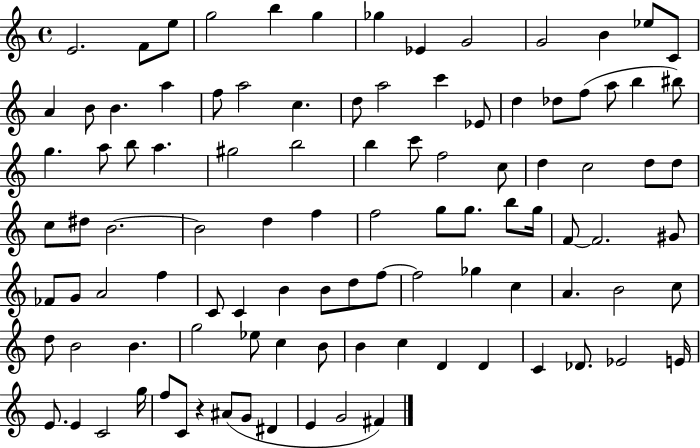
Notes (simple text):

E4/h. F4/e E5/e G5/h B5/q G5/q Gb5/q Eb4/q G4/h G4/h B4/q Eb5/e C4/e A4/q B4/e B4/q. A5/q F5/e A5/h C5/q. D5/e A5/h C6/q Eb4/e D5/q Db5/e F5/e A5/e B5/q B#5/e G5/q. A5/e B5/e A5/q. G#5/h B5/h B5/q C6/e F5/h C5/e D5/q C5/h D5/e D5/e C5/e D#5/e B4/h. B4/h D5/q F5/q F5/h G5/e G5/e. B5/e G5/s F4/e F4/h. G#4/e Fb4/e G4/e A4/h F5/q C4/e C4/q B4/q B4/e D5/e F5/e F5/h Gb5/q C5/q A4/q. B4/h C5/e D5/e B4/h B4/q. G5/h Eb5/e C5/q B4/e B4/q C5/q D4/q D4/q C4/q Db4/e. Eb4/h E4/s E4/e. E4/q C4/h G5/s F5/e C4/e R/q A#4/e G4/e D#4/q E4/q G4/h F#4/q